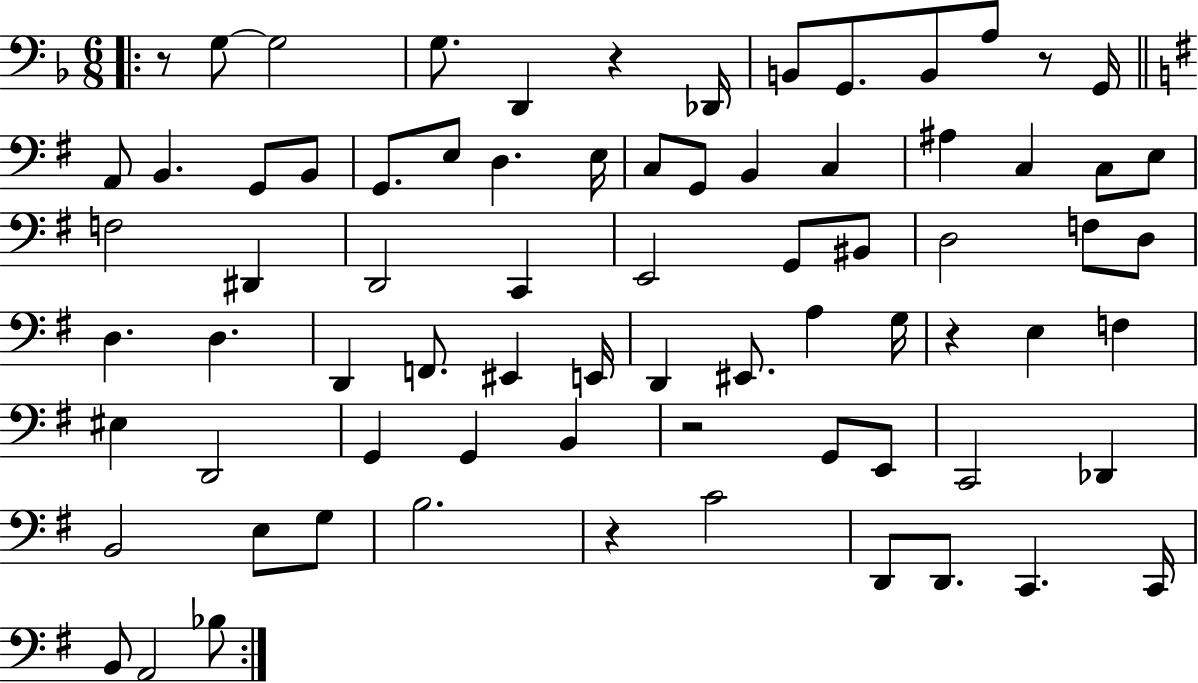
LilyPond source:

{
  \clef bass
  \numericTimeSignature
  \time 6/8
  \key f \major
  \repeat volta 2 { \bar ".|:" r8 g8~ g2 | g8. d,4 r4 des,16 | b,8 g,8. b,8 a8 r8 g,16 | \bar "||" \break \key g \major a,8 b,4. g,8 b,8 | g,8. e8 d4. e16 | c8 g,8 b,4 c4 | ais4 c4 c8 e8 | \break f2 dis,4 | d,2 c,4 | e,2 g,8 bis,8 | d2 f8 d8 | \break d4. d4. | d,4 f,8. eis,4 e,16 | d,4 eis,8. a4 g16 | r4 e4 f4 | \break eis4 d,2 | g,4 g,4 b,4 | r2 g,8 e,8 | c,2 des,4 | \break b,2 e8 g8 | b2. | r4 c'2 | d,8 d,8. c,4. c,16 | \break b,8 a,2 bes8 | }
}